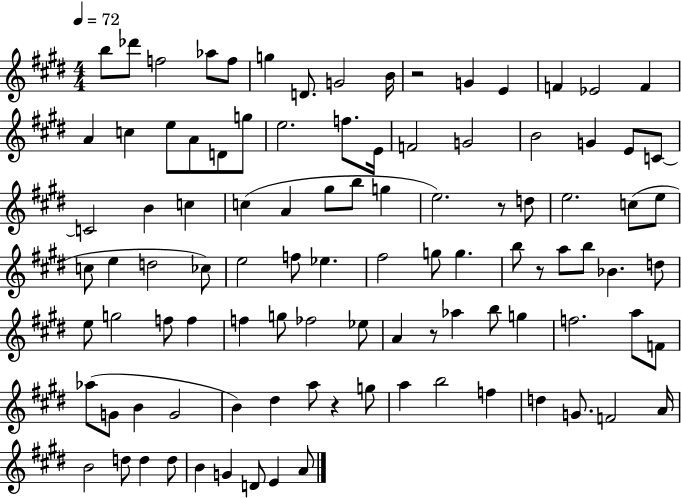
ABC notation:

X:1
T:
M:4/4
L:1/8
Q:1/4=72
K:E
b _d' =f4 _a =f | =g2 =D3/2 =G4 B/2 | z4 =G2 E2 | =F2 _E4 =F2 |
A2 =c2 e A =D =g | e6 =f3/2 E/2 | =F4 =G4 | B4 =G2 E =C- |
=C4 B2 =c2 | (=c2 A2 g b =g2 | e6) z =d | e6 (=c e |
=c e2 =d4 _c) | e4 =f _e3 | f4 =g =g3 | b z a b _B3 =d |
e =g4 =f =f2 | =f2 =g _f4 _e | A2 z _a2 b =g2 | =f6 a =F |
(_a =G B2 =G4 | B2) d2 a z2 =g | a2 b4 =f2 | =d2 =G3/2 =F4 A/2 |
B4 =d =d2 =d | B2 =G2 =D E2 A |]